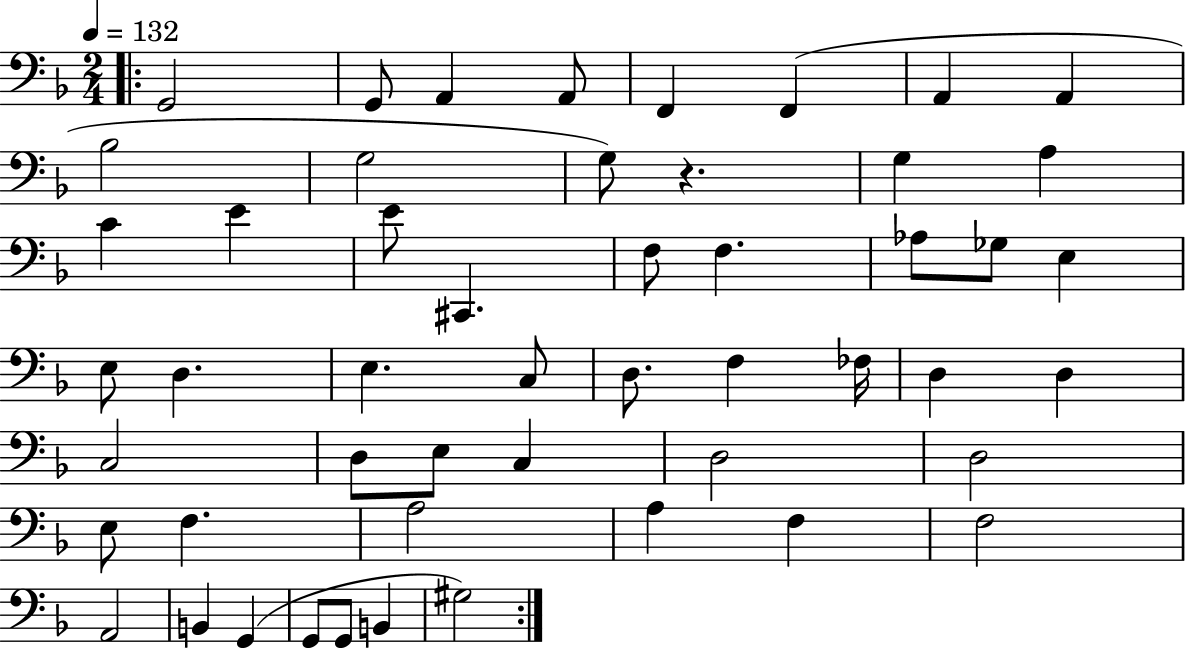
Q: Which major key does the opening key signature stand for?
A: F major